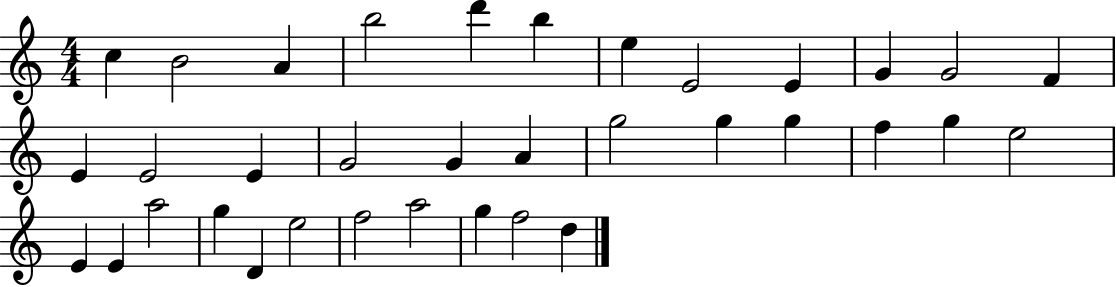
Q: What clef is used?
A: treble